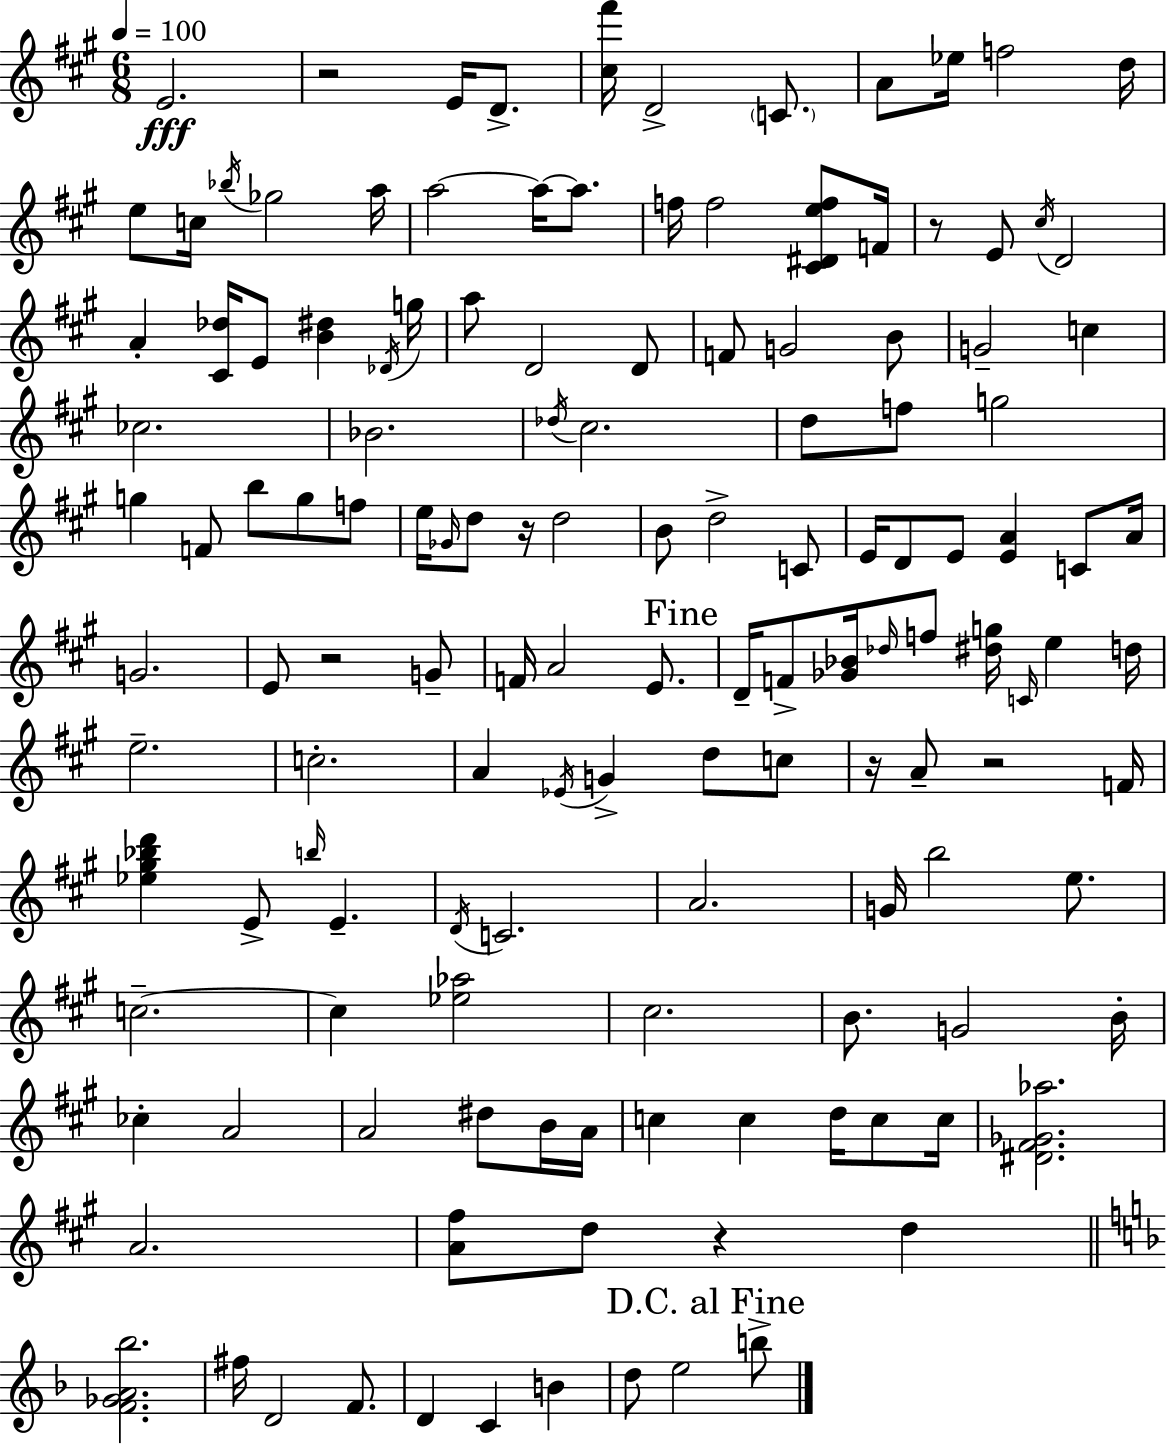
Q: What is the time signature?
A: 6/8